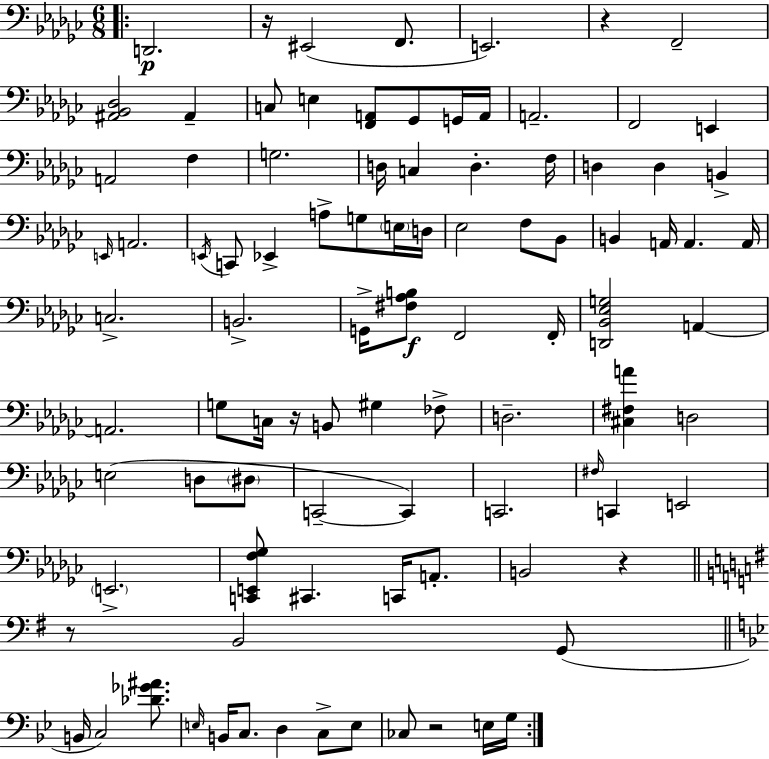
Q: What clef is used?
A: bass